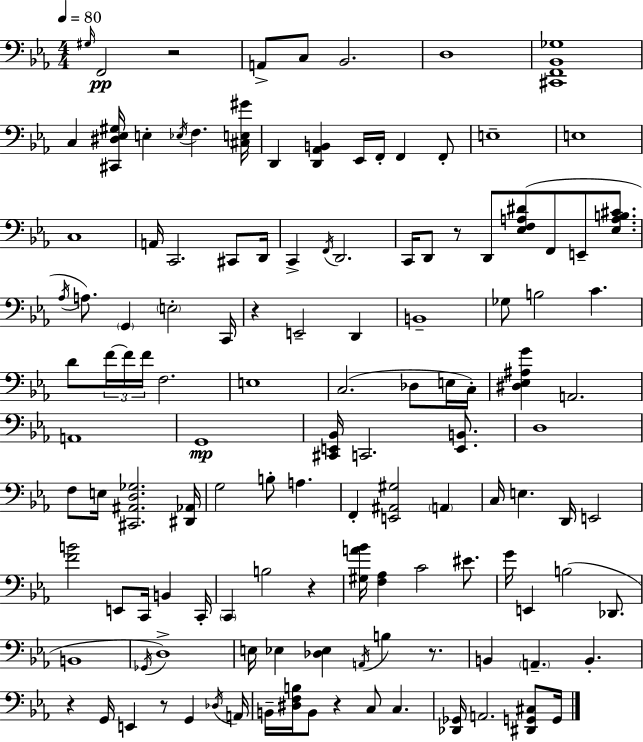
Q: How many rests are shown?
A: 8